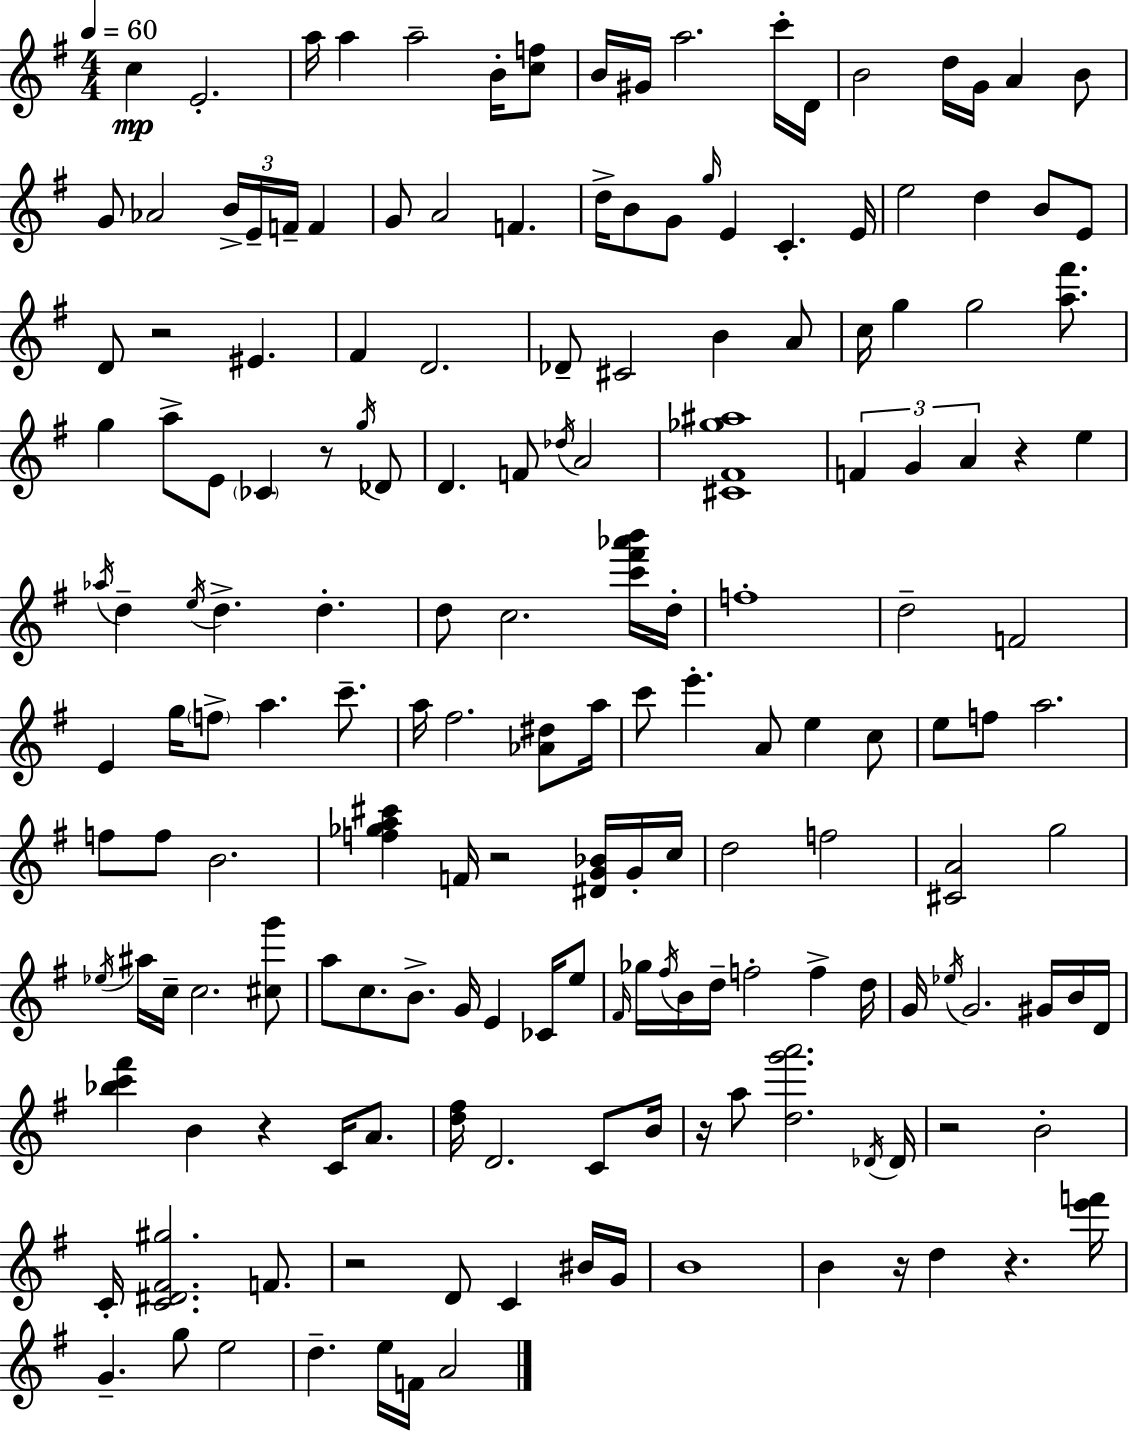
{
  \clef treble
  \numericTimeSignature
  \time 4/4
  \key g \major
  \tempo 4 = 60
  c''4\mp e'2.-. | a''16 a''4 a''2-- b'16-. <c'' f''>8 | b'16 gis'16 a''2. c'''16-. d'16 | b'2 d''16 g'16 a'4 b'8 | \break g'8 aes'2 \tuplet 3/2 { b'16-> e'16-- f'16-- } f'4 | g'8 a'2 f'4. | d''16-> b'8 g'8 \grace { g''16 } e'4 c'4.-. e'16 | e''2 d''4 b'8 e'8 | \break d'8 r2 eis'4. | fis'4 d'2. | des'8-- cis'2 b'4 a'8 | c''16 g''4 g''2 <a'' fis'''>8. | \break g''4 a''8-> e'8 \parenthesize ces'4 r8 \acciaccatura { g''16 } des'8 | d'4. f'8 \acciaccatura { des''16 } a'2 | <cis' fis' ges'' ais''>1 | \tuplet 3/2 { f'4 g'4 a'4 } r4 e''4 | \break \acciaccatura { aes''16 } d''4-- \acciaccatura { e''16 } d''4.-> d''4.-. | d''8 c''2. <c''' fis''' aes''' b'''>16 d''16-. | f''1-. | d''2-- f'2 | \break e'4 g''16 \parenthesize f''8-> a''4. c'''8.-- | a''16 fis''2. <aes' dis''>8 a''16 | c'''8 e'''4.-. a'8 e''4 c''8 | e''8 f''8 a''2. | \break f''8 f''8 b'2. | <f'' ges'' a'' cis'''>4 f'16 r2 <dis' g' bes'>16 g'16-. c''16 | d''2 f''2 | <cis' a'>2 g''2 | \break \acciaccatura { ees''16 } ais''16 c''16-- c''2. <cis'' g'''>8 | a''8 c''8. b'8.-> g'16 e'4 ces'16 e''8 | \grace { fis'16 } ges''16 \acciaccatura { fis''16 } b'16 d''16-- f''2-. f''4-> d''16 | g'16 \acciaccatura { ees''16 } g'2. gis'16 b'16 d'16 | \break <bes'' c''' fis'''>4 b'4 r4 c'16 a'8. | <d'' fis''>16 d'2. c'8 b'16 | r16 a''8 <d'' g''' a'''>2. \acciaccatura { des'16 } des'16 | r2 b'2-. | \break c'16-. <c' dis' fis' gis''>2. f'8. | r2 d'8 c'4 bis'16 g'16 | b'1 | b'4 r16 d''4 r4. <e''' f'''>16 | \break g'4.-- g''8 e''2 | d''4.-- e''16 f'16 a'2 | \bar "|."
}